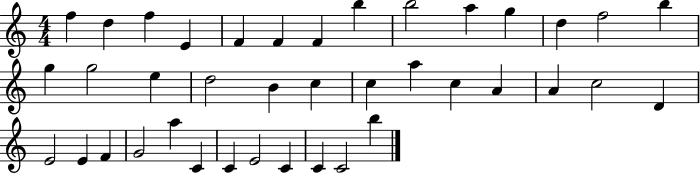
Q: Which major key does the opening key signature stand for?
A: C major